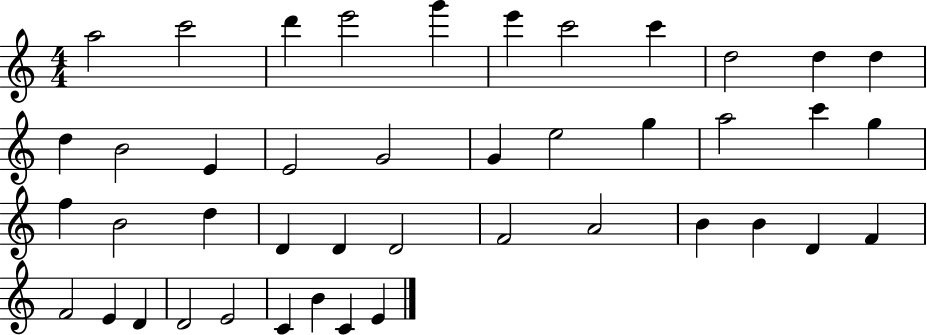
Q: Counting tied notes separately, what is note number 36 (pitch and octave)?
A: E4